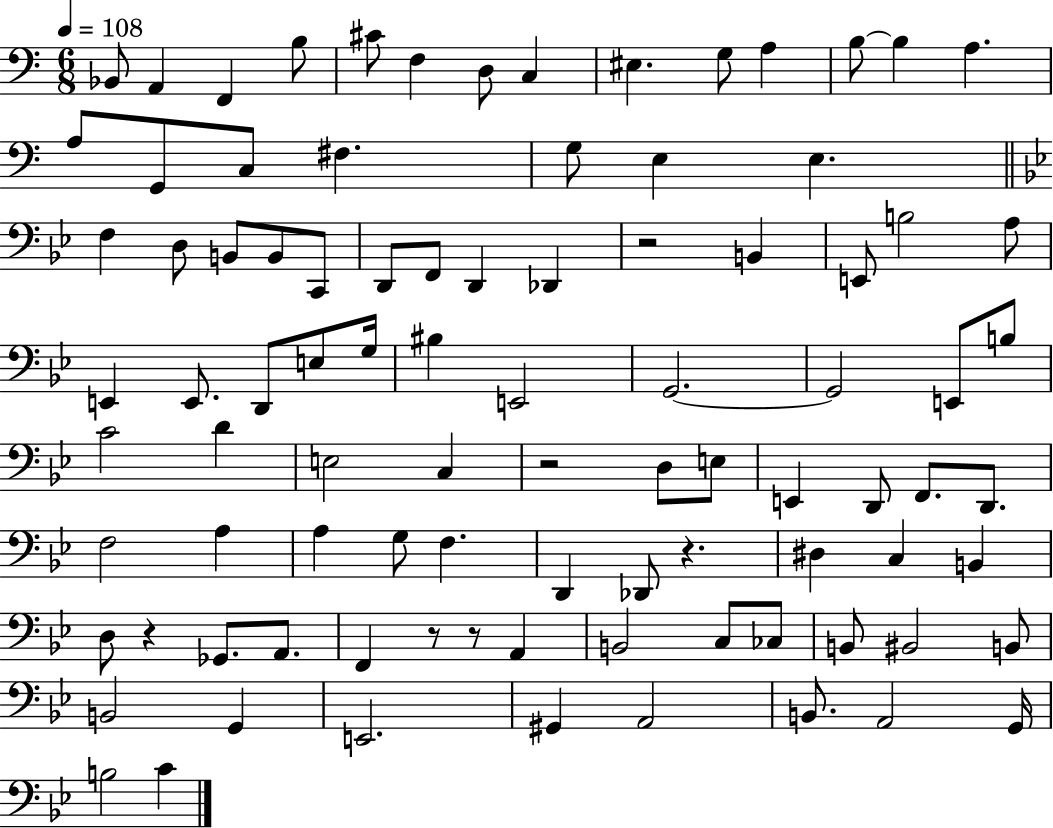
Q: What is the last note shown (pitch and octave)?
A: C4